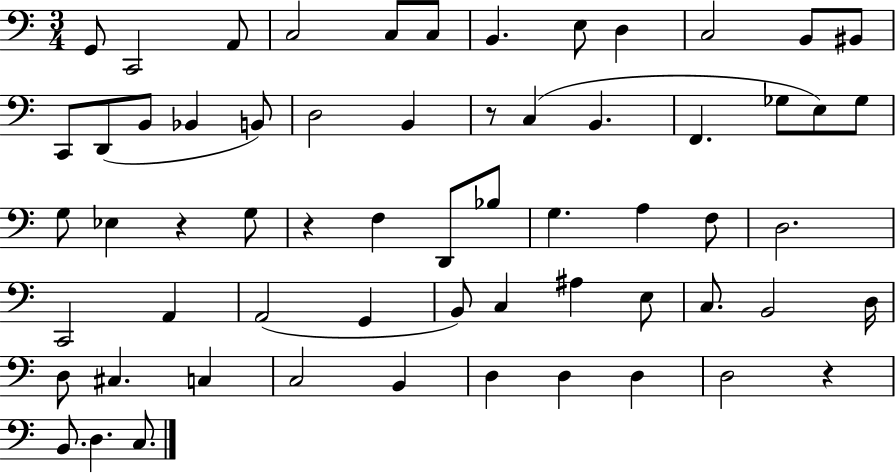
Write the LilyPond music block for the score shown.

{
  \clef bass
  \numericTimeSignature
  \time 3/4
  \key c \major
  g,8 c,2 a,8 | c2 c8 c8 | b,4. e8 d4 | c2 b,8 bis,8 | \break c,8 d,8( b,8 bes,4 b,8) | d2 b,4 | r8 c4( b,4. | f,4. ges8 e8) ges8 | \break g8 ees4 r4 g8 | r4 f4 d,8 bes8 | g4. a4 f8 | d2. | \break c,2 a,4 | a,2( g,4 | b,8) c4 ais4 e8 | c8. b,2 d16 | \break d8 cis4. c4 | c2 b,4 | d4 d4 d4 | d2 r4 | \break b,8. d4. c8. | \bar "|."
}